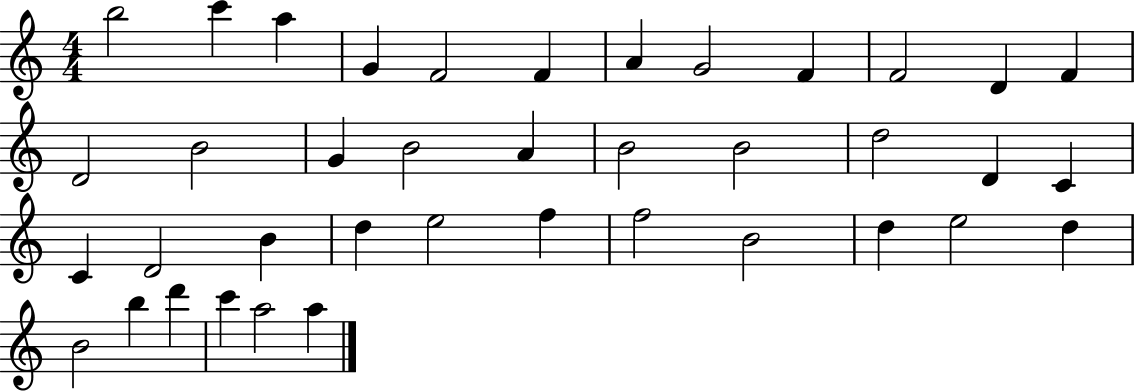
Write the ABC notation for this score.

X:1
T:
M:4/4
L:1/8
K:C
b4 c'2 a2 | G2 F4 F2 | A2 G4 F2 | F4 D2 F2 |
D4 B4 | G2 B4 A2 | B4 B4 | d4 D2 C2 |
C2 D4 B2 | d2 e4 f2 | f4 B4 | d2 e4 d2 |
B4 b2 d'2 | c'2 a4 a2 |]